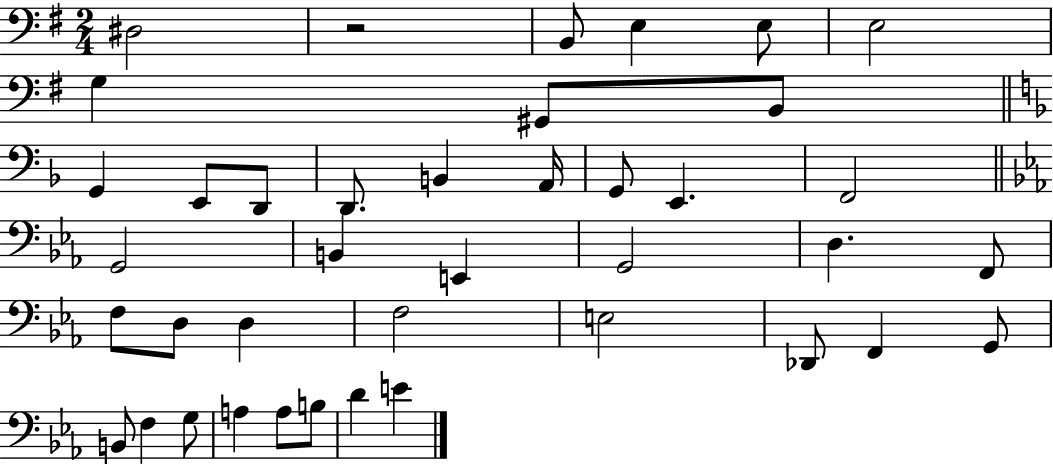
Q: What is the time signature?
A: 2/4